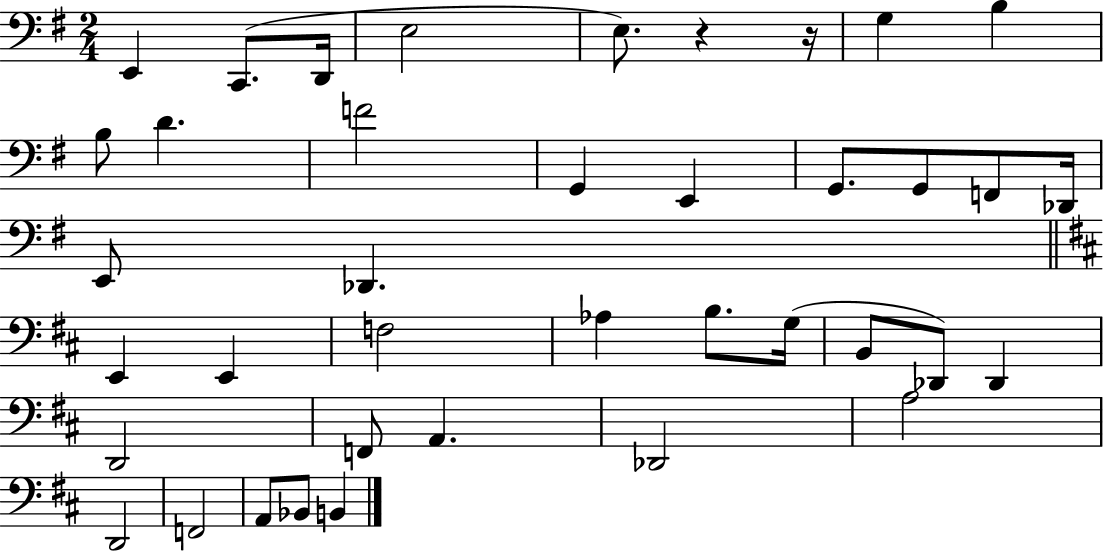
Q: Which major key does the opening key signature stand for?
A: G major